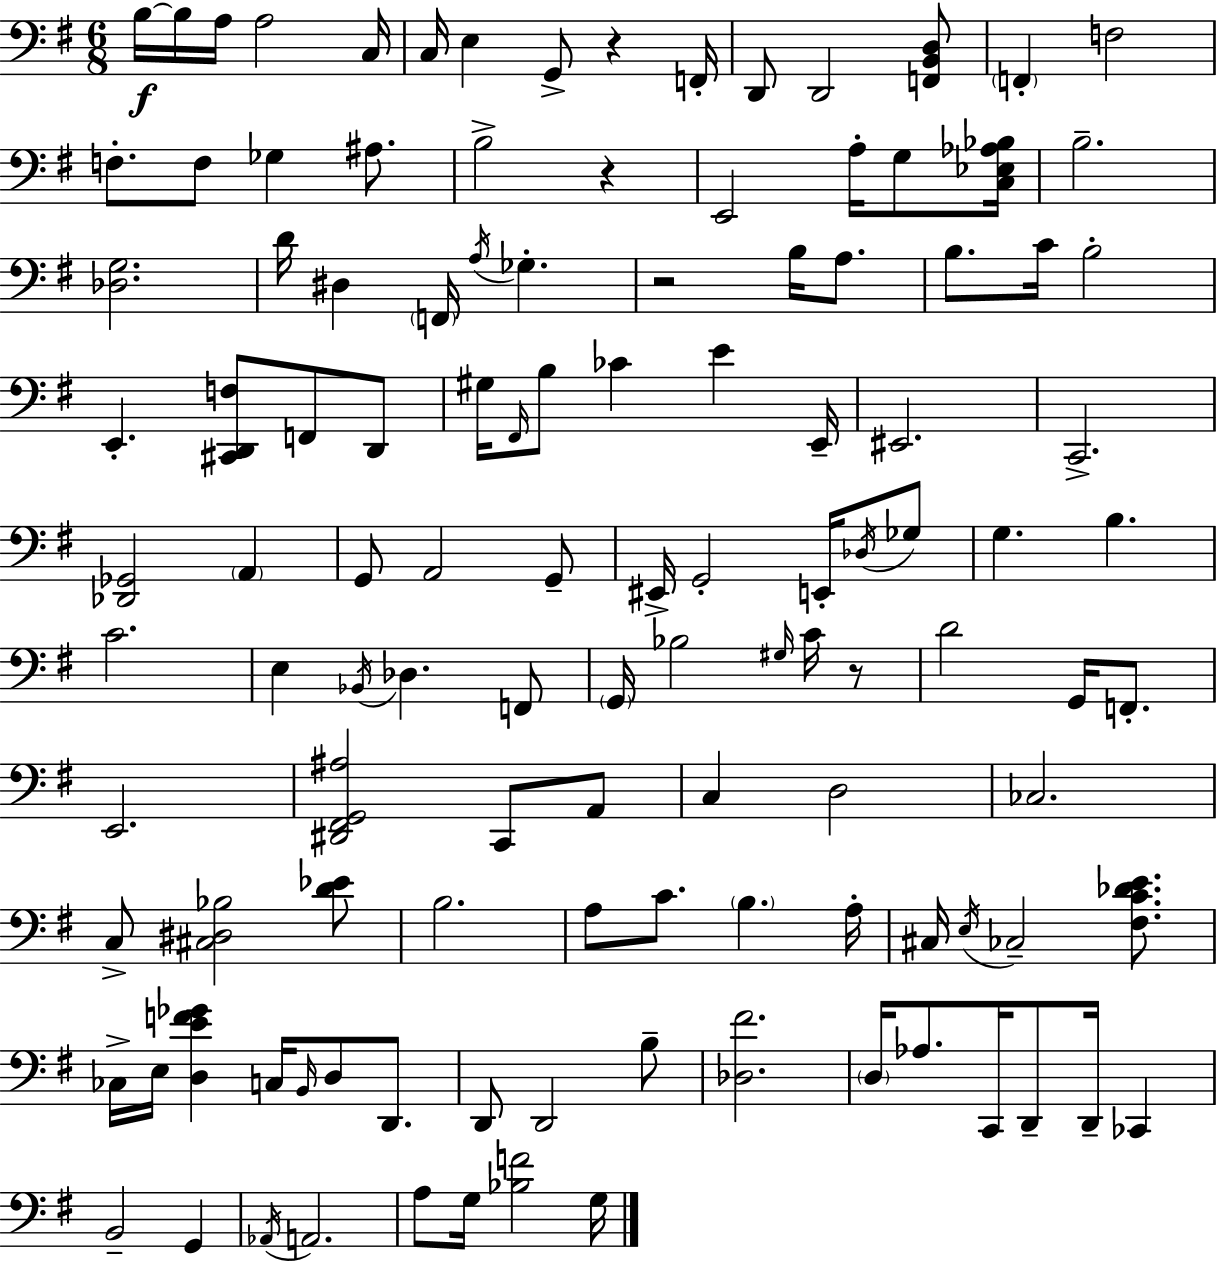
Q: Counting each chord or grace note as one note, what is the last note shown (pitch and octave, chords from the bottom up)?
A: G3